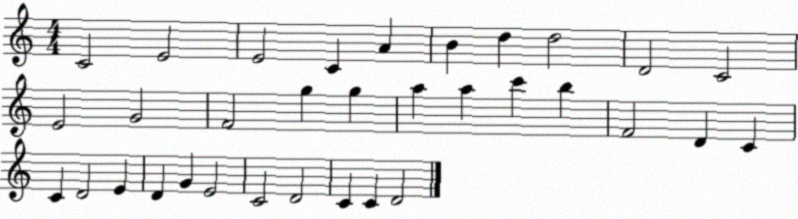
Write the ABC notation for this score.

X:1
T:
M:4/4
L:1/8
K:C
C4 E4 | E4 C2 A2 | B2 d2 d4 | D4 C4 |
E4 G4 | F4 g2 g2 | a2 a2 c'2 b2 | F4 D2 C2 |
C2 D4 E2 | D2 G2 E4 | C4 D4 | C2 C2 D4 |]